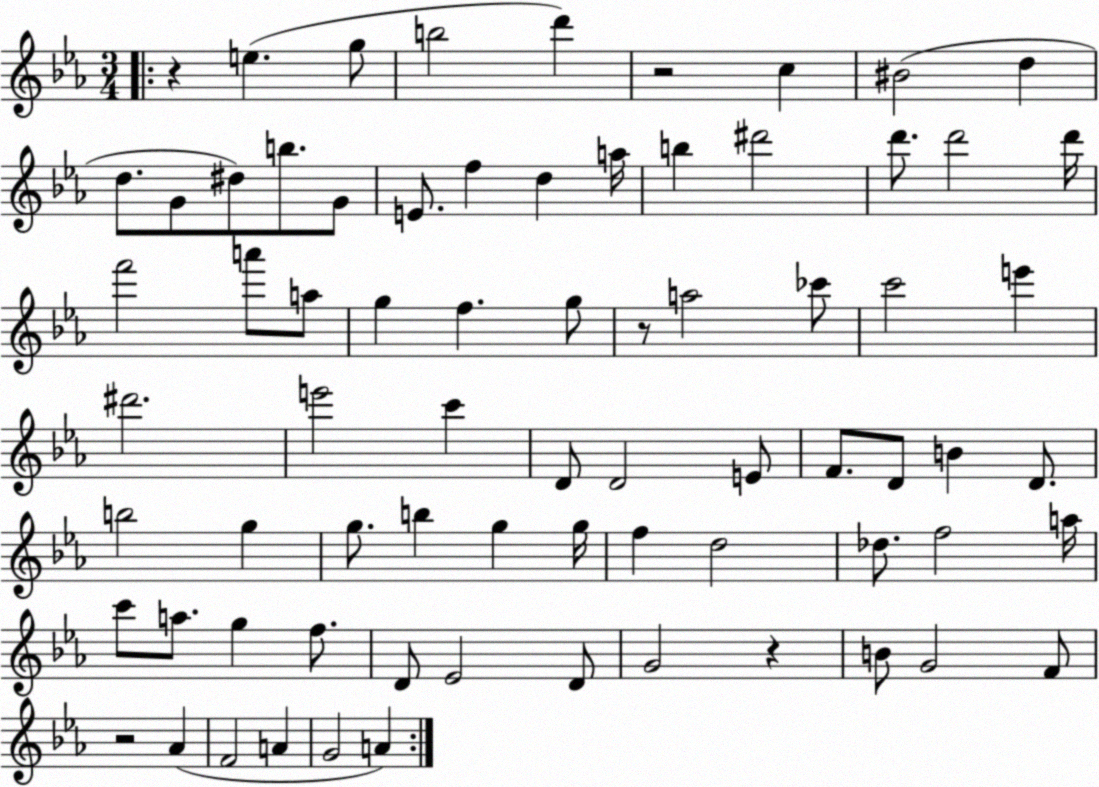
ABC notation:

X:1
T:
M:3/4
L:1/8
K:Eb
|: z2 (=e3 g | =b4 d'2) | z4 c2 | (^B4 d2 |
d3/2 G ^d) =b3/2 G | =E3/2 f2 d2 =a/2 | =b2 ^d'4 | d'3/2 d'4 d'/2 |
f'4 =a' =a | g2 f3 g | z =a4 _c' | c'4 =e'2 |
^d'6 | =e'4 c'2 | D D4 =E | F3/2 D =B2 D3/2 |
=b4 g2 | g3/2 =b2 g2 g/2 | f2 d4 | _d3/2 f4 =a/2 |
c' =a3/2 g2 f3/2 | D E4 D | G4 z2 | =B G4 F |
z4 (A2 | F4 =A2 | G4 =A2) :|